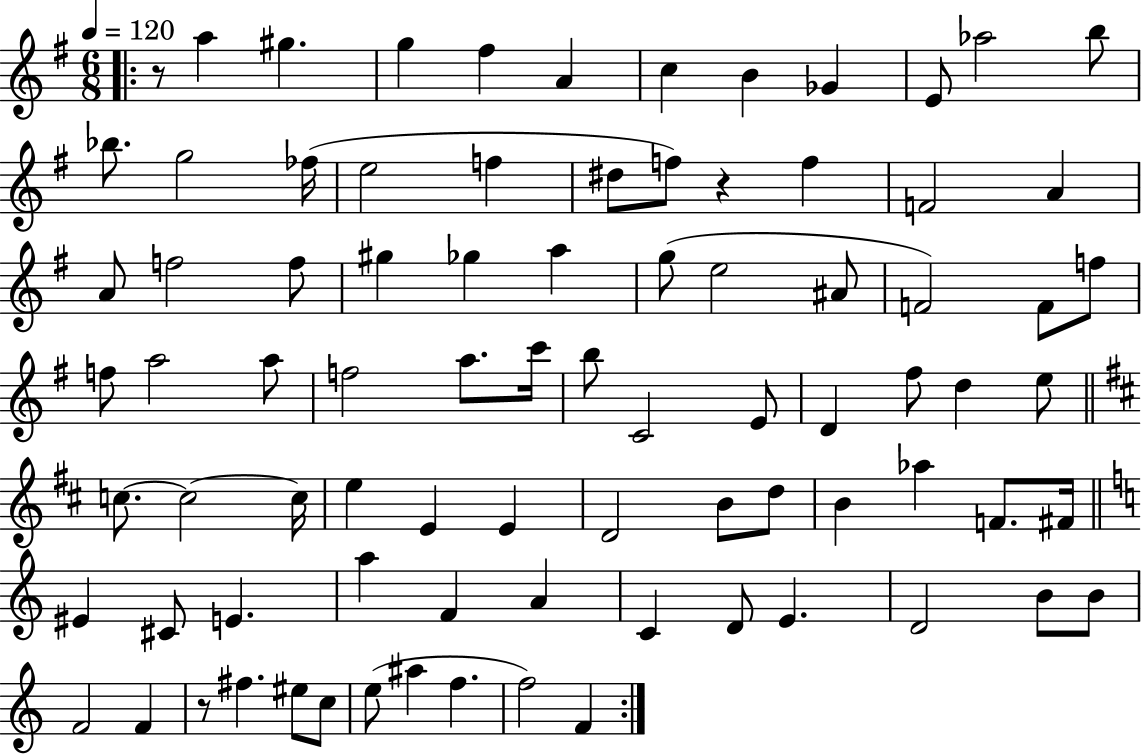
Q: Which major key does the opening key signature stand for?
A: G major